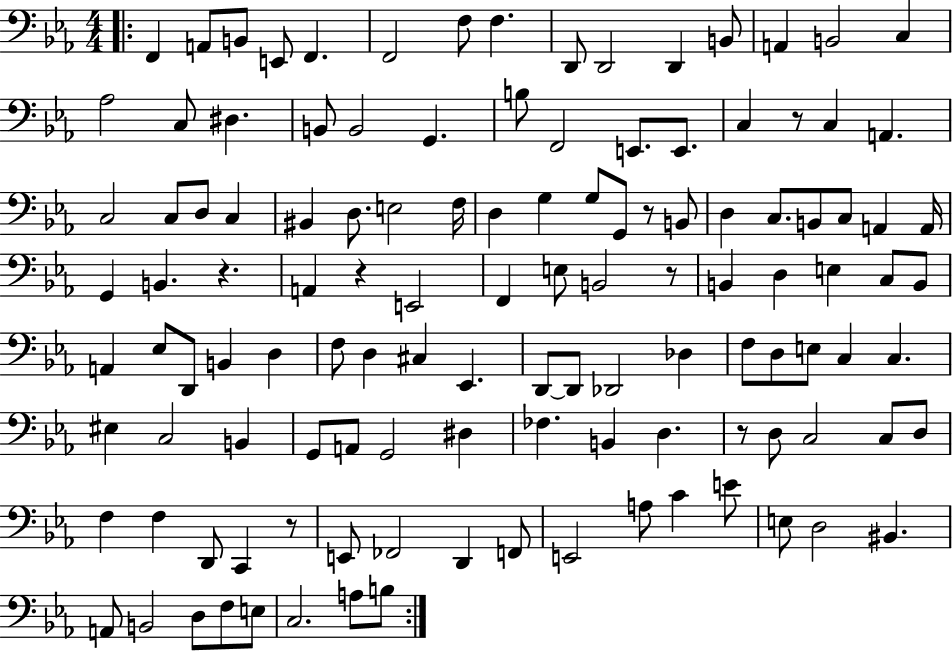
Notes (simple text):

F2/q A2/e B2/e E2/e F2/q. F2/h F3/e F3/q. D2/e D2/h D2/q B2/e A2/q B2/h C3/q Ab3/h C3/e D#3/q. B2/e B2/h G2/q. B3/e F2/h E2/e. E2/e. C3/q R/e C3/q A2/q. C3/h C3/e D3/e C3/q B#2/q D3/e. E3/h F3/s D3/q G3/q G3/e G2/e R/e B2/e D3/q C3/e. B2/e C3/e A2/q A2/s G2/q B2/q. R/q. A2/q R/q E2/h F2/q E3/e B2/h R/e B2/q D3/q E3/q C3/e B2/e A2/q Eb3/e D2/e B2/q D3/q F3/e D3/q C#3/q Eb2/q. D2/e D2/e Db2/h Db3/q F3/e D3/e E3/e C3/q C3/q. E#3/q C3/h B2/q G2/e A2/e G2/h D#3/q Fb3/q. B2/q D3/q. R/e D3/e C3/h C3/e D3/e F3/q F3/q D2/e C2/q R/e E2/e Fb2/h D2/q F2/e E2/h A3/e C4/q E4/e E3/e D3/h B#2/q. A2/e B2/h D3/e F3/e E3/e C3/h. A3/e B3/e